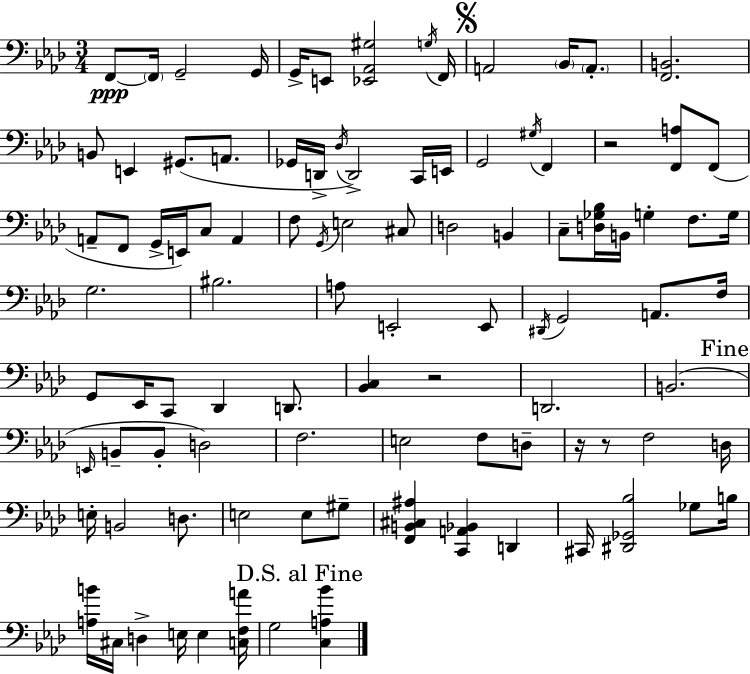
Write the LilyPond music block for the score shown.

{
  \clef bass
  \numericTimeSignature
  \time 3/4
  \key f \minor
  f,8~\ppp \parenthesize f,16 g,2-- g,16 | g,16-> e,8 <ees, aes, gis>2 \acciaccatura { g16 } f,16 | \mark \markup { \musicglyph "scripts.segno" } a,2 \parenthesize bes,16 \parenthesize a,8.-. | <f, b,>2. | \break b,8 e,4 gis,8.( a,8. | ges,16 d,16-> \acciaccatura { des16 } d,2->) c,16 e,16 | g,2 \acciaccatura { gis16 } f,4 | r2 <f, a>8 f,8( | \break a,8-- f,8 g,16-> e,16) c8 a,4 | f8 \acciaccatura { g,16 } e2 cis8 | d2 b,4 | c8-- <d ges bes>16 b,16 g4-. f8. g16 | \break g2. | bis2. | a8 e,2-. e,8 | \acciaccatura { dis,16 } g,2 a,8. f16 | \break g,8 ees,16 c,8 des,4 d,8. | <bes, c>4 r2 | d,2. | b,2.( | \break \once \override Score.RehearsalMark.break-visibility = #begin-of-line-invisible \once \override Score.RehearsalMark.self-alignment-X = #RIGHT \mark "Fine" \grace { e,16 } b,8-- b,8-. d2) | f2. | e2 f8 d8-- | r16 r8 f2 d16 | \break e16-. b,2 d8. | e2 e8 gis8-- | <f, b, cis ais>4 <c, a, bes,>4 d,4 | cis,16 <dis, ges, bes>2 ges8 b16 | \break <a b'>16 cis16 d4-> e16 e4 <c f a'>16 | g2 <c a bes'>4 | \once \override Score.RehearsalMark.break-visibility = #begin-of-line-invisible \once \override Score.RehearsalMark.self-alignment-X = #RIGHT \mark "D.S. al Fine" \bar "|."
}